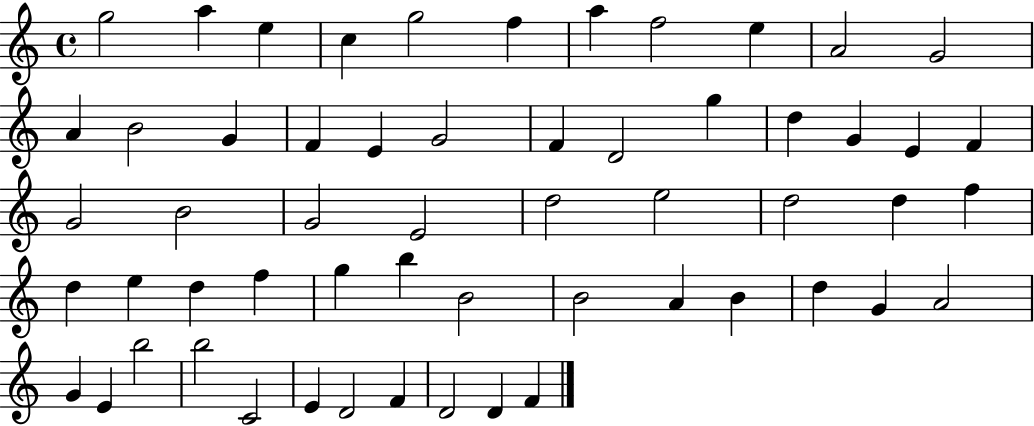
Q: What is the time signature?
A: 4/4